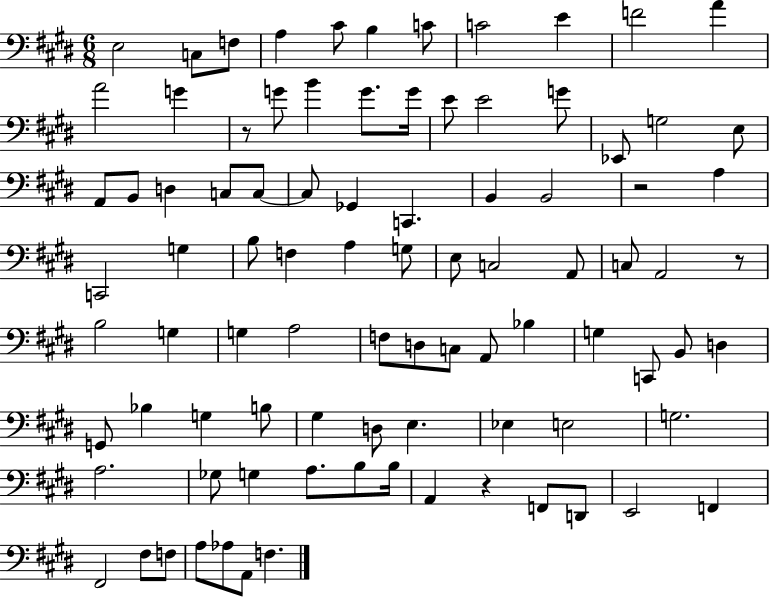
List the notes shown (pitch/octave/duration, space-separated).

E3/h C3/e F3/e A3/q C#4/e B3/q C4/e C4/h E4/q F4/h A4/q A4/h G4/q R/e G4/e B4/q G4/e. G4/s E4/e E4/h G4/e Eb2/e G3/h E3/e A2/e B2/e D3/q C3/e C3/e C3/e Gb2/q C2/q. B2/q B2/h R/h A3/q C2/h G3/q B3/e F3/q A3/q G3/e E3/e C3/h A2/e C3/e A2/h R/e B3/h G3/q G3/q A3/h F3/e D3/e C3/e A2/e Bb3/q G3/q C2/e B2/e D3/q G2/e Bb3/q G3/q B3/e G#3/q D3/e E3/q. Eb3/q E3/h G3/h. A3/h. Gb3/e G3/q A3/e. B3/e B3/s A2/q R/q F2/e D2/e E2/h F2/q F#2/h F#3/e F3/e A3/e Ab3/e A2/e F3/q.